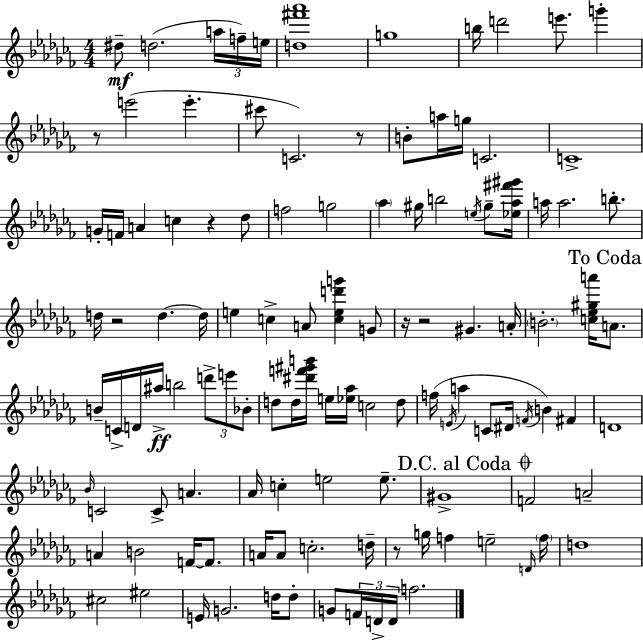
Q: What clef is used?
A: treble